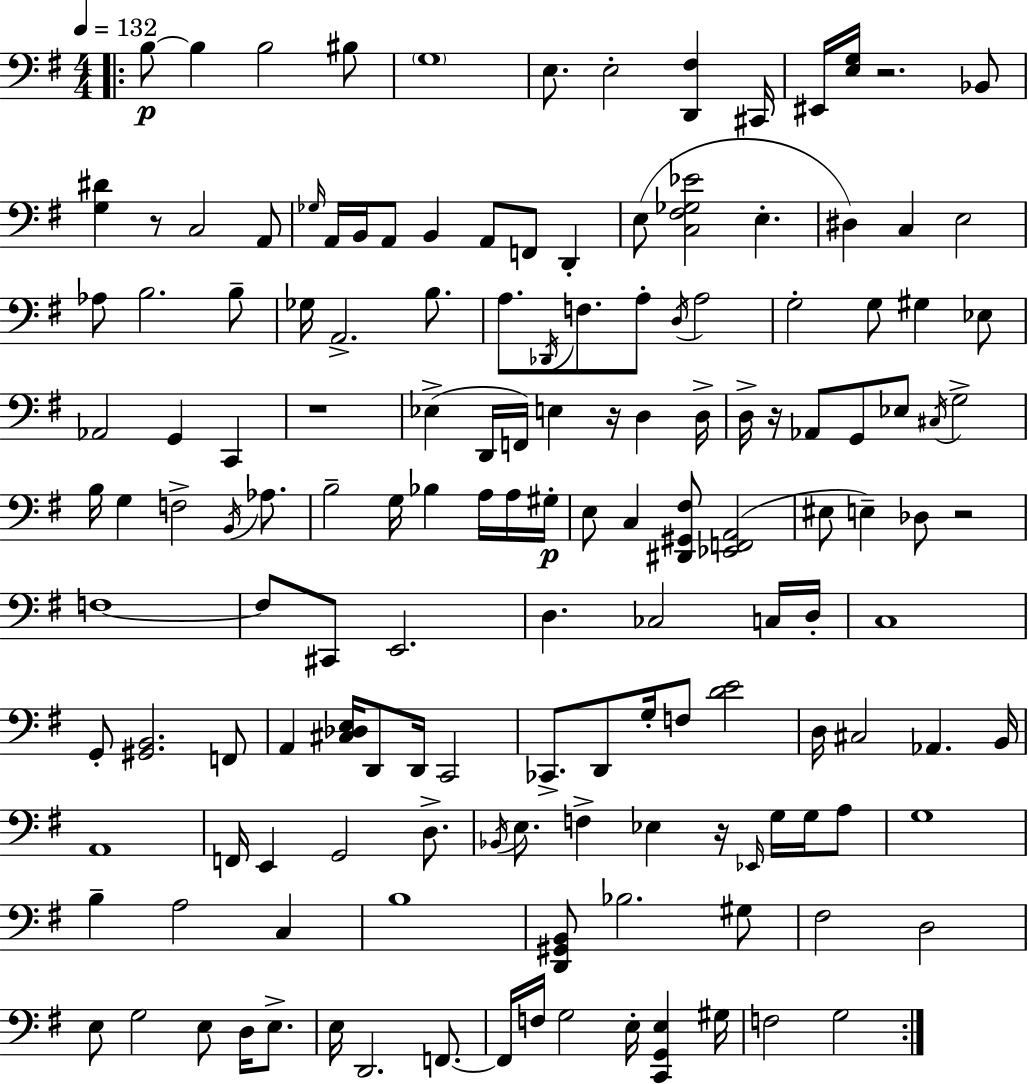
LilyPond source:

{
  \clef bass
  \numericTimeSignature
  \time 4/4
  \key e \minor
  \tempo 4 = 132
  \repeat volta 2 { \bar ".|:" b8~\p b4 b2 bis8 | \parenthesize g1 | e8. e2-. <d, fis>4 cis,16 | eis,16 <e g>16 r2. bes,8 | \break <g dis'>4 r8 c2 a,8 | \grace { ges16 } a,16 b,16 a,8 b,4 a,8 f,8 d,4-. | e8( <c fis ges ees'>2 e4.-. | dis4) c4 e2 | \break aes8 b2. b8-- | ges16 a,2.-> b8. | a8. \acciaccatura { des,16 } f8. a8-. \acciaccatura { d16 } a2 | g2-. g8 gis4 ees8 | \break aes,2 g,4 c,4 | r1 | ees4->( d,16 f,16) e4 r16 d4 d16-> | d16-> r16 aes,8 g,8 ees8 \acciaccatura { cis16 } g2-> | \break b16 g4 f2-> \acciaccatura { b,16 } aes8. | b2-- g16 bes4 a16 a16 gis16-.\p | e8 c4 <dis, gis, fis>8 <ees, f, a,>2( | eis8 e4--) des8 r2 | \break f1~ | f8 cis,8 e,2. | d4. ces2 c16 d16-. | c1 | \break g,8-. <gis, b,>2. f,8 | a,4 <cis des e>16 d,8 d,16 c,2 | ces,8.-> d,8 g16-. f8 <d' e'>2 | d16 cis2 aes,4. b,16 | \break a,1 | f,16 e,4 g,2 d8.-> | \acciaccatura { bes,16 } e8. f4-> ees4 r16 \grace { ees,16 } g16 g16 a8 | g1 | \break b4-- a2 c4 | b1 | <d, gis, b,>8 bes2. gis8 | fis2 d2 | \break e8 g2 e8 d16 e8.-> | e16 d,2. f,8.~ | f,16 f16 g2 e16-. <c, g, e>4 gis16 | f2 g2 | \break }
}